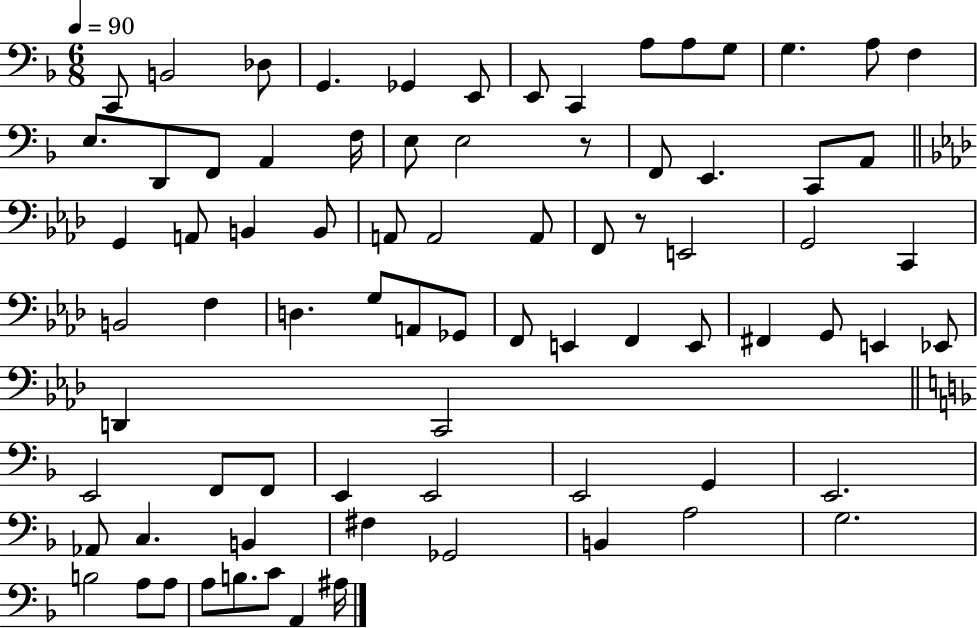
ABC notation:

X:1
T:
M:6/8
L:1/8
Q:1/4=90
K:F clef=bass
C,, =B,,4 _D, | G,,3 _G,,2 E,, | E,, C,,2 A, A, G, | G,3 A, F,2 |
E,3/2 D,, F,, A,,2 F,/2 | E, E,4 z | F,, E,,3 C,, A,, ||
K:Ab clef=bass
G,,2 =A,, =B,,2 =B,, | =A,, =A,,4 =A,, | F,, z =E,,4 | G,,4 C,,2 |
=B,,4 F,2 | =D,3 G, =A,, _G,, | F,, =E,,2 F,,2 =E,, | ^F,,2 G,, =E,,2 _E,, |
=D,,2 C,,4 ||
K:Dm clef=bass
E,,4 F,, F,, | E,,2 E,,4 | E,,4 G,,2 | E,,6 |
_A,, C,3 =B,,2 | ^F,2 _G,,4 | =B,,2 A,4 | G,6 |
=B,4 A, A, | A, =B,3/2 C A,,2 ^A,/2 |]